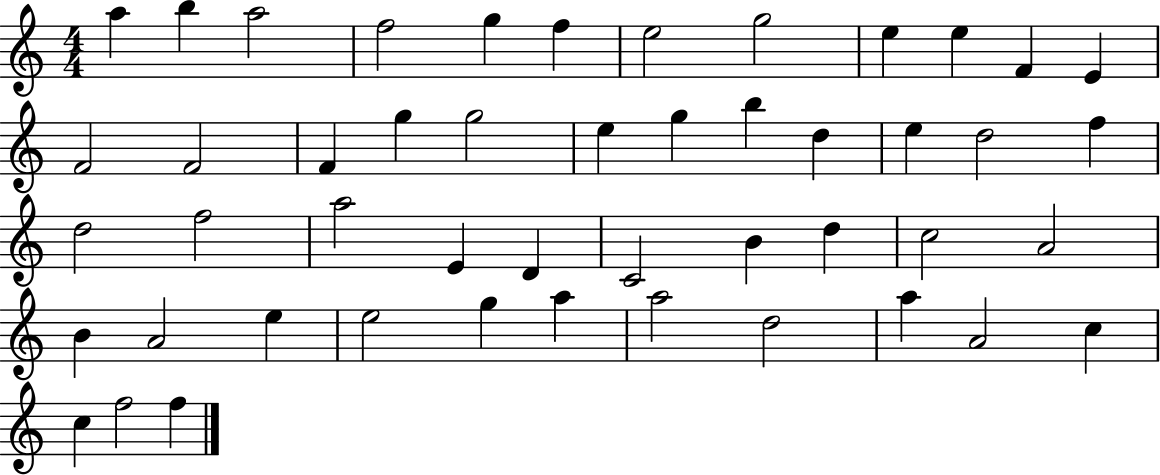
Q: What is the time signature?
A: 4/4